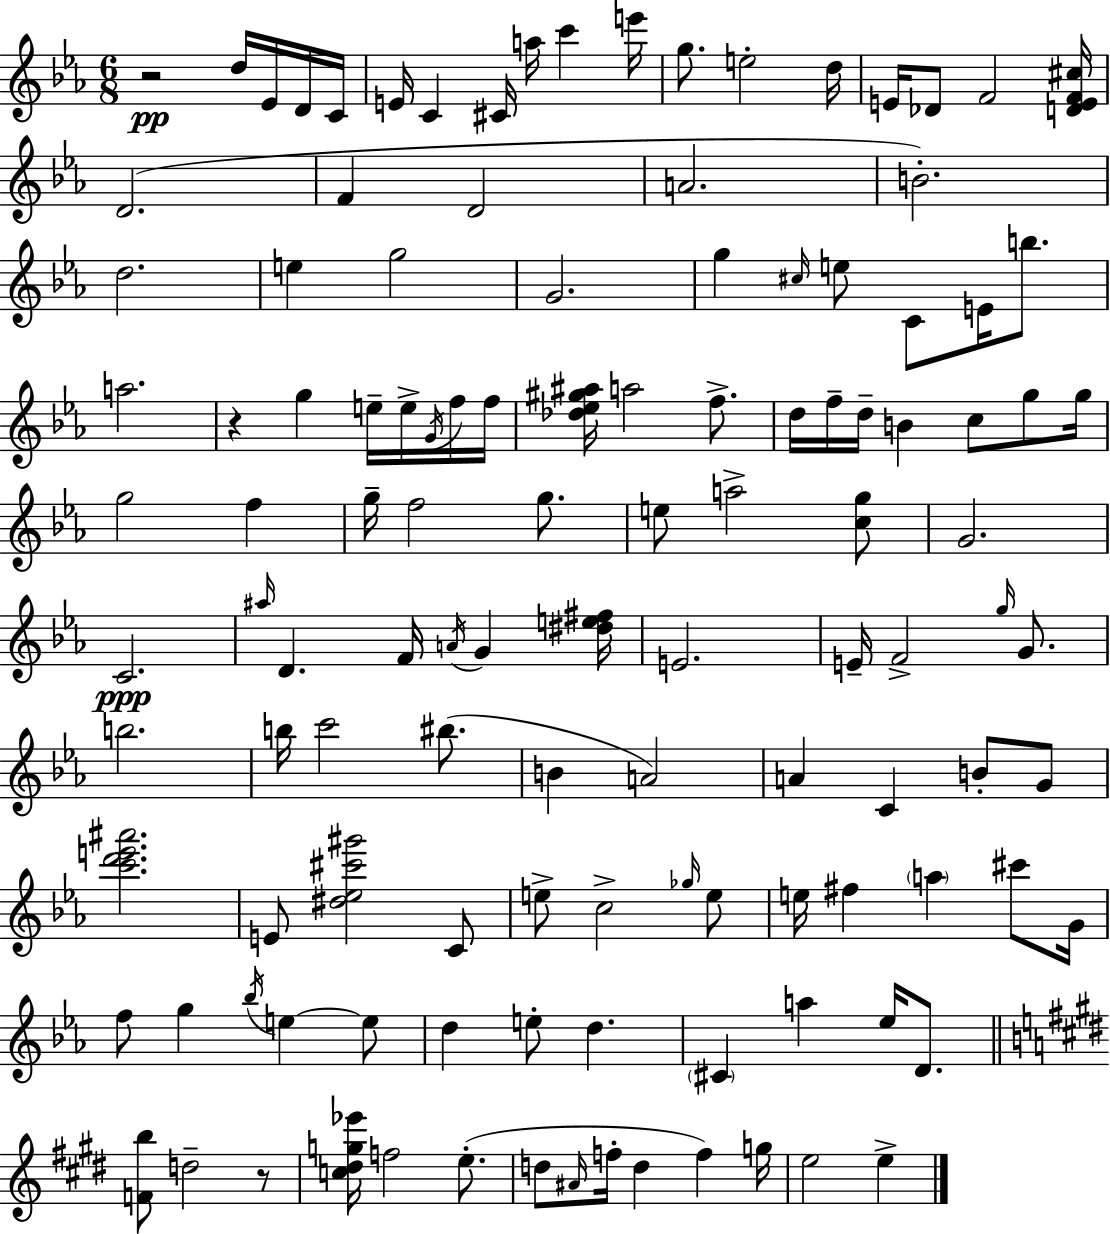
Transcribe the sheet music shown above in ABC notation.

X:1
T:
M:6/8
L:1/8
K:Eb
!pp!z4 d/2 E/2 D/2 C/2 | =E/2 C2 ^C/2 =a/2 =c'2 =e'/2 | g3/2 .=e4 d/2 | =E/2 _D F4 [=D=EF^c]/2 |
(D6 | F2 D4 | =A6 | .=B6) |
d6 | =e2 g4 | G6 | g2 {^c/2} =e =C =E/2 =b3/2 |
=a6 | z2 g2 !tenuto!=e/2 !accent!=e/2 {/G/2} f/2 f/2 | [_de^g^a]/2 =a4 !accent!f3/2 | d/2 !tenuto!f/2 !tenuto!d/2 =B2 c g g/2 |
g4 f2 | !tenuto!g/2 f4 g3/2 | =e !accent!=a4 [cg] | G6 |
!ppp!C6 | {^a/2} D3 F/2 {/=A/2} G2 [^d=e^f]/2 | =E6 | !tenuto!=E/2 !accent!F4 {g/2} G3/2 |
=b6 | =b/2 c'4 (^b3/2 | =B2 =A4) | =A2 C2 .=B G |
[c'd'=e'^a']6 | =E [^d_e^c'^g']4 =C | !accent!=e !accent!c4 {_g/2} =e | =e/2 ^f2 =a2 ^c' G/2 |
f g2 {/b/2} =e2- =e | d2 .=e d3 | ^C2 =a2 e/2 D3/2 ||
K:E
[=Fb] !tenuto!=d4 z | [=cd=g_e']/2 =f4 (.=e3/2 | =d {^A/2} .=f/2 =d2 =f2) =g/2 | e4 !accent!e2 |]